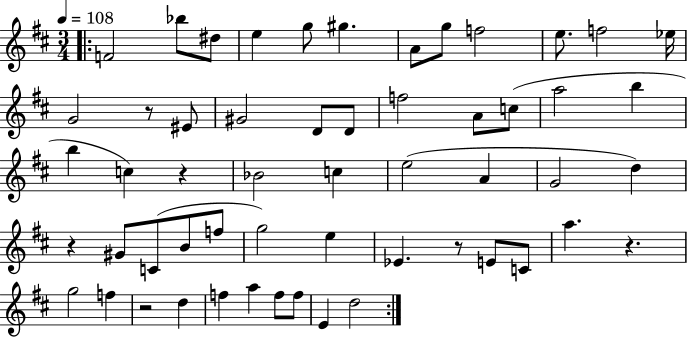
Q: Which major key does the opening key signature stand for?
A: D major